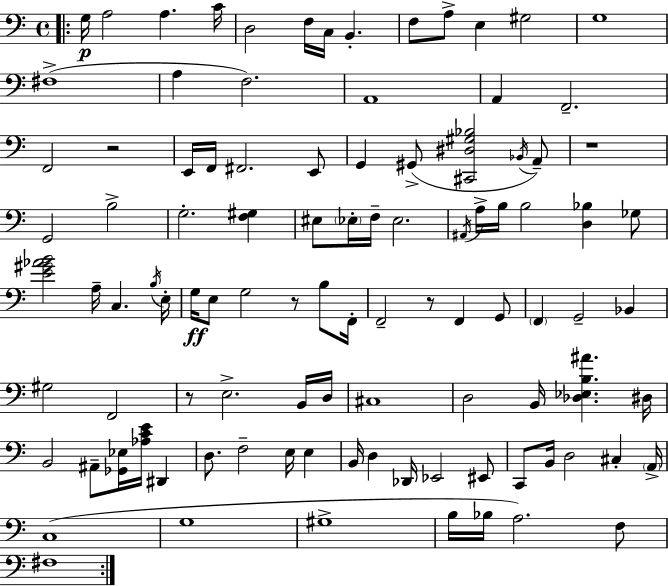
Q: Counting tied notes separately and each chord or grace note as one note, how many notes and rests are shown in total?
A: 101